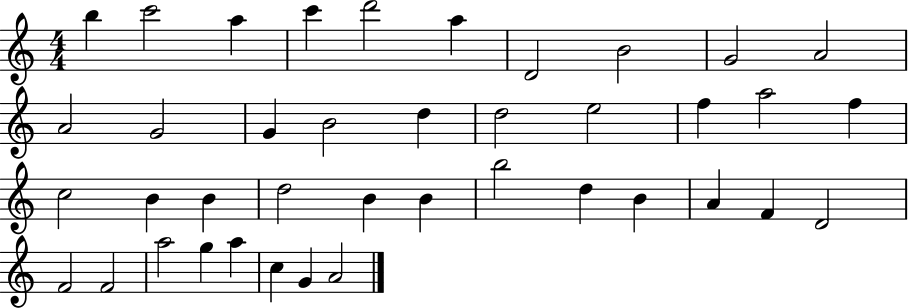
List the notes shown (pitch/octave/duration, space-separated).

B5/q C6/h A5/q C6/q D6/h A5/q D4/h B4/h G4/h A4/h A4/h G4/h G4/q B4/h D5/q D5/h E5/h F5/q A5/h F5/q C5/h B4/q B4/q D5/h B4/q B4/q B5/h D5/q B4/q A4/q F4/q D4/h F4/h F4/h A5/h G5/q A5/q C5/q G4/q A4/h